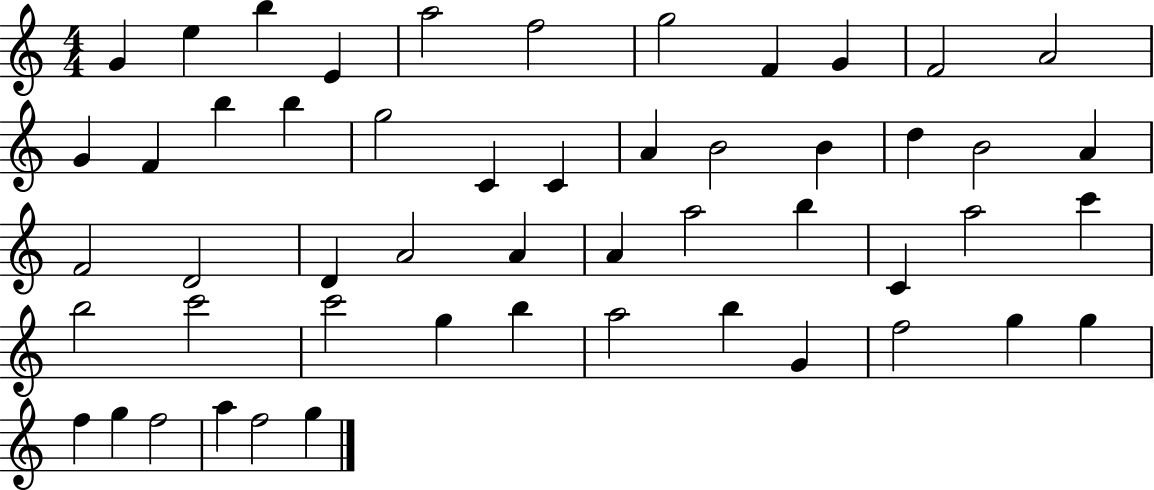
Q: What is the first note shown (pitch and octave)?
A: G4